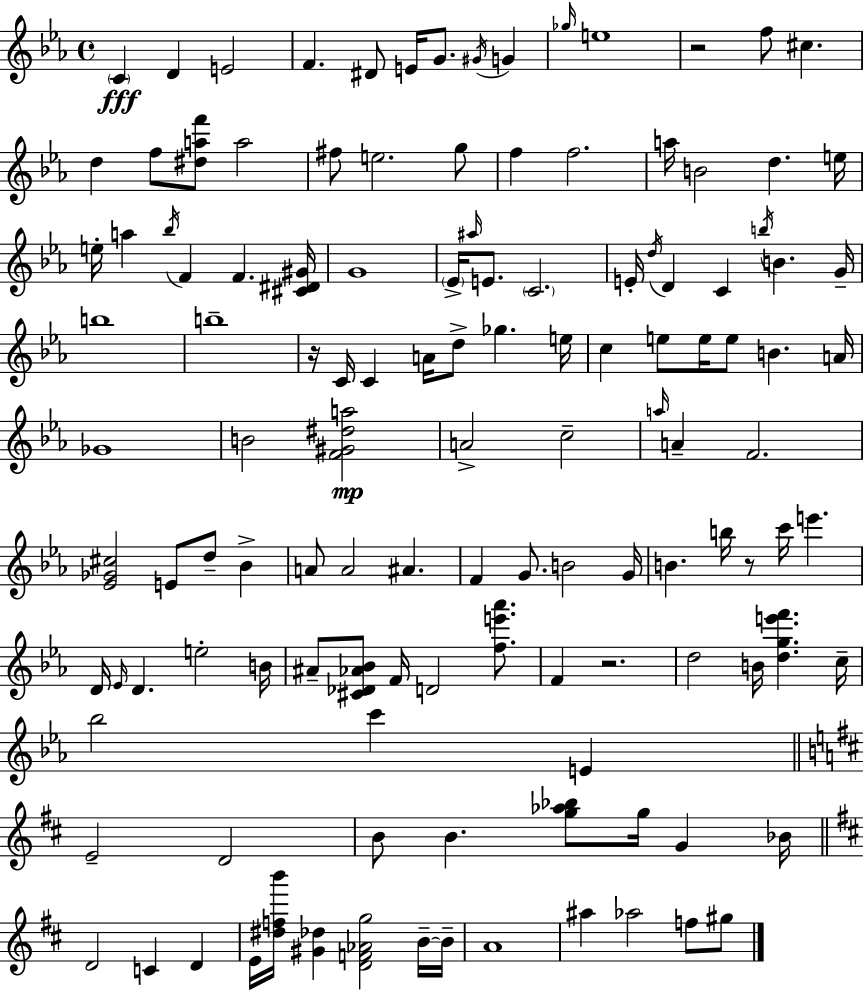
X:1
T:
M:C
L:1/8
K:Cm
!fff!C2 D2 =E4 | F3 ^D =E/2 G3/2 {/^G/2} =G2 | {_g/2} =e8 | z4 f ^c3 |
d2 f [^d=af'] =a4 | ^f =e6 g | f2 f6 | =a/2 =B4 d3 =e/2 |
.=e/2 =a2 {/b/2} F2 F3 [^C^D^G]/2 | G8 | !accent!E/2 {^a/2} =E3/2 C6 | .=E/2 {/d/2} D2 C2 {/=b/2} =B3 !tenuto!G/2 |
=b8 | !tenuto!=b8 | z/2 C/2 C2 =A/2 !accent!d _g3 =e/2 | c2 =e =e/2 =e =B3 =A/2 |
_G8 | =B4 !mp![F^G^d=a]4 | !accent!=A4 !tenuto!c4 | {=a/2} !tenuto!=A2 F6 |
[E_G^c]4 =E !tenuto!d !accent!B2 | =A =A4 ^A3 | F2 G3/2 =B4 G/2 | =B3 =b/2 z c'/2 =e'3 |
D/2 {E/2} D3 .=e4 =B/2 | !tenuto!^A [^C_D_AB] F/2 =D4 [f=e'_a']3/2 | F2 z6 | d4 =B/2 [dg=e'f']3 !tenuto!c/2 |
b4 c'2 =E2 ||
K:D
!tenuto!E4 D4 | B B3 [g_a_b] g/2 G2 _B/2 ||
K:D
D4 =C2 D2 | E/2 [^d=fb']/2 [^G_d]2 [=D=F_A=g]4 !tenuto!B/2- !tenuto!B/2 | A8 | ^a2 _a4 =f ^g |]